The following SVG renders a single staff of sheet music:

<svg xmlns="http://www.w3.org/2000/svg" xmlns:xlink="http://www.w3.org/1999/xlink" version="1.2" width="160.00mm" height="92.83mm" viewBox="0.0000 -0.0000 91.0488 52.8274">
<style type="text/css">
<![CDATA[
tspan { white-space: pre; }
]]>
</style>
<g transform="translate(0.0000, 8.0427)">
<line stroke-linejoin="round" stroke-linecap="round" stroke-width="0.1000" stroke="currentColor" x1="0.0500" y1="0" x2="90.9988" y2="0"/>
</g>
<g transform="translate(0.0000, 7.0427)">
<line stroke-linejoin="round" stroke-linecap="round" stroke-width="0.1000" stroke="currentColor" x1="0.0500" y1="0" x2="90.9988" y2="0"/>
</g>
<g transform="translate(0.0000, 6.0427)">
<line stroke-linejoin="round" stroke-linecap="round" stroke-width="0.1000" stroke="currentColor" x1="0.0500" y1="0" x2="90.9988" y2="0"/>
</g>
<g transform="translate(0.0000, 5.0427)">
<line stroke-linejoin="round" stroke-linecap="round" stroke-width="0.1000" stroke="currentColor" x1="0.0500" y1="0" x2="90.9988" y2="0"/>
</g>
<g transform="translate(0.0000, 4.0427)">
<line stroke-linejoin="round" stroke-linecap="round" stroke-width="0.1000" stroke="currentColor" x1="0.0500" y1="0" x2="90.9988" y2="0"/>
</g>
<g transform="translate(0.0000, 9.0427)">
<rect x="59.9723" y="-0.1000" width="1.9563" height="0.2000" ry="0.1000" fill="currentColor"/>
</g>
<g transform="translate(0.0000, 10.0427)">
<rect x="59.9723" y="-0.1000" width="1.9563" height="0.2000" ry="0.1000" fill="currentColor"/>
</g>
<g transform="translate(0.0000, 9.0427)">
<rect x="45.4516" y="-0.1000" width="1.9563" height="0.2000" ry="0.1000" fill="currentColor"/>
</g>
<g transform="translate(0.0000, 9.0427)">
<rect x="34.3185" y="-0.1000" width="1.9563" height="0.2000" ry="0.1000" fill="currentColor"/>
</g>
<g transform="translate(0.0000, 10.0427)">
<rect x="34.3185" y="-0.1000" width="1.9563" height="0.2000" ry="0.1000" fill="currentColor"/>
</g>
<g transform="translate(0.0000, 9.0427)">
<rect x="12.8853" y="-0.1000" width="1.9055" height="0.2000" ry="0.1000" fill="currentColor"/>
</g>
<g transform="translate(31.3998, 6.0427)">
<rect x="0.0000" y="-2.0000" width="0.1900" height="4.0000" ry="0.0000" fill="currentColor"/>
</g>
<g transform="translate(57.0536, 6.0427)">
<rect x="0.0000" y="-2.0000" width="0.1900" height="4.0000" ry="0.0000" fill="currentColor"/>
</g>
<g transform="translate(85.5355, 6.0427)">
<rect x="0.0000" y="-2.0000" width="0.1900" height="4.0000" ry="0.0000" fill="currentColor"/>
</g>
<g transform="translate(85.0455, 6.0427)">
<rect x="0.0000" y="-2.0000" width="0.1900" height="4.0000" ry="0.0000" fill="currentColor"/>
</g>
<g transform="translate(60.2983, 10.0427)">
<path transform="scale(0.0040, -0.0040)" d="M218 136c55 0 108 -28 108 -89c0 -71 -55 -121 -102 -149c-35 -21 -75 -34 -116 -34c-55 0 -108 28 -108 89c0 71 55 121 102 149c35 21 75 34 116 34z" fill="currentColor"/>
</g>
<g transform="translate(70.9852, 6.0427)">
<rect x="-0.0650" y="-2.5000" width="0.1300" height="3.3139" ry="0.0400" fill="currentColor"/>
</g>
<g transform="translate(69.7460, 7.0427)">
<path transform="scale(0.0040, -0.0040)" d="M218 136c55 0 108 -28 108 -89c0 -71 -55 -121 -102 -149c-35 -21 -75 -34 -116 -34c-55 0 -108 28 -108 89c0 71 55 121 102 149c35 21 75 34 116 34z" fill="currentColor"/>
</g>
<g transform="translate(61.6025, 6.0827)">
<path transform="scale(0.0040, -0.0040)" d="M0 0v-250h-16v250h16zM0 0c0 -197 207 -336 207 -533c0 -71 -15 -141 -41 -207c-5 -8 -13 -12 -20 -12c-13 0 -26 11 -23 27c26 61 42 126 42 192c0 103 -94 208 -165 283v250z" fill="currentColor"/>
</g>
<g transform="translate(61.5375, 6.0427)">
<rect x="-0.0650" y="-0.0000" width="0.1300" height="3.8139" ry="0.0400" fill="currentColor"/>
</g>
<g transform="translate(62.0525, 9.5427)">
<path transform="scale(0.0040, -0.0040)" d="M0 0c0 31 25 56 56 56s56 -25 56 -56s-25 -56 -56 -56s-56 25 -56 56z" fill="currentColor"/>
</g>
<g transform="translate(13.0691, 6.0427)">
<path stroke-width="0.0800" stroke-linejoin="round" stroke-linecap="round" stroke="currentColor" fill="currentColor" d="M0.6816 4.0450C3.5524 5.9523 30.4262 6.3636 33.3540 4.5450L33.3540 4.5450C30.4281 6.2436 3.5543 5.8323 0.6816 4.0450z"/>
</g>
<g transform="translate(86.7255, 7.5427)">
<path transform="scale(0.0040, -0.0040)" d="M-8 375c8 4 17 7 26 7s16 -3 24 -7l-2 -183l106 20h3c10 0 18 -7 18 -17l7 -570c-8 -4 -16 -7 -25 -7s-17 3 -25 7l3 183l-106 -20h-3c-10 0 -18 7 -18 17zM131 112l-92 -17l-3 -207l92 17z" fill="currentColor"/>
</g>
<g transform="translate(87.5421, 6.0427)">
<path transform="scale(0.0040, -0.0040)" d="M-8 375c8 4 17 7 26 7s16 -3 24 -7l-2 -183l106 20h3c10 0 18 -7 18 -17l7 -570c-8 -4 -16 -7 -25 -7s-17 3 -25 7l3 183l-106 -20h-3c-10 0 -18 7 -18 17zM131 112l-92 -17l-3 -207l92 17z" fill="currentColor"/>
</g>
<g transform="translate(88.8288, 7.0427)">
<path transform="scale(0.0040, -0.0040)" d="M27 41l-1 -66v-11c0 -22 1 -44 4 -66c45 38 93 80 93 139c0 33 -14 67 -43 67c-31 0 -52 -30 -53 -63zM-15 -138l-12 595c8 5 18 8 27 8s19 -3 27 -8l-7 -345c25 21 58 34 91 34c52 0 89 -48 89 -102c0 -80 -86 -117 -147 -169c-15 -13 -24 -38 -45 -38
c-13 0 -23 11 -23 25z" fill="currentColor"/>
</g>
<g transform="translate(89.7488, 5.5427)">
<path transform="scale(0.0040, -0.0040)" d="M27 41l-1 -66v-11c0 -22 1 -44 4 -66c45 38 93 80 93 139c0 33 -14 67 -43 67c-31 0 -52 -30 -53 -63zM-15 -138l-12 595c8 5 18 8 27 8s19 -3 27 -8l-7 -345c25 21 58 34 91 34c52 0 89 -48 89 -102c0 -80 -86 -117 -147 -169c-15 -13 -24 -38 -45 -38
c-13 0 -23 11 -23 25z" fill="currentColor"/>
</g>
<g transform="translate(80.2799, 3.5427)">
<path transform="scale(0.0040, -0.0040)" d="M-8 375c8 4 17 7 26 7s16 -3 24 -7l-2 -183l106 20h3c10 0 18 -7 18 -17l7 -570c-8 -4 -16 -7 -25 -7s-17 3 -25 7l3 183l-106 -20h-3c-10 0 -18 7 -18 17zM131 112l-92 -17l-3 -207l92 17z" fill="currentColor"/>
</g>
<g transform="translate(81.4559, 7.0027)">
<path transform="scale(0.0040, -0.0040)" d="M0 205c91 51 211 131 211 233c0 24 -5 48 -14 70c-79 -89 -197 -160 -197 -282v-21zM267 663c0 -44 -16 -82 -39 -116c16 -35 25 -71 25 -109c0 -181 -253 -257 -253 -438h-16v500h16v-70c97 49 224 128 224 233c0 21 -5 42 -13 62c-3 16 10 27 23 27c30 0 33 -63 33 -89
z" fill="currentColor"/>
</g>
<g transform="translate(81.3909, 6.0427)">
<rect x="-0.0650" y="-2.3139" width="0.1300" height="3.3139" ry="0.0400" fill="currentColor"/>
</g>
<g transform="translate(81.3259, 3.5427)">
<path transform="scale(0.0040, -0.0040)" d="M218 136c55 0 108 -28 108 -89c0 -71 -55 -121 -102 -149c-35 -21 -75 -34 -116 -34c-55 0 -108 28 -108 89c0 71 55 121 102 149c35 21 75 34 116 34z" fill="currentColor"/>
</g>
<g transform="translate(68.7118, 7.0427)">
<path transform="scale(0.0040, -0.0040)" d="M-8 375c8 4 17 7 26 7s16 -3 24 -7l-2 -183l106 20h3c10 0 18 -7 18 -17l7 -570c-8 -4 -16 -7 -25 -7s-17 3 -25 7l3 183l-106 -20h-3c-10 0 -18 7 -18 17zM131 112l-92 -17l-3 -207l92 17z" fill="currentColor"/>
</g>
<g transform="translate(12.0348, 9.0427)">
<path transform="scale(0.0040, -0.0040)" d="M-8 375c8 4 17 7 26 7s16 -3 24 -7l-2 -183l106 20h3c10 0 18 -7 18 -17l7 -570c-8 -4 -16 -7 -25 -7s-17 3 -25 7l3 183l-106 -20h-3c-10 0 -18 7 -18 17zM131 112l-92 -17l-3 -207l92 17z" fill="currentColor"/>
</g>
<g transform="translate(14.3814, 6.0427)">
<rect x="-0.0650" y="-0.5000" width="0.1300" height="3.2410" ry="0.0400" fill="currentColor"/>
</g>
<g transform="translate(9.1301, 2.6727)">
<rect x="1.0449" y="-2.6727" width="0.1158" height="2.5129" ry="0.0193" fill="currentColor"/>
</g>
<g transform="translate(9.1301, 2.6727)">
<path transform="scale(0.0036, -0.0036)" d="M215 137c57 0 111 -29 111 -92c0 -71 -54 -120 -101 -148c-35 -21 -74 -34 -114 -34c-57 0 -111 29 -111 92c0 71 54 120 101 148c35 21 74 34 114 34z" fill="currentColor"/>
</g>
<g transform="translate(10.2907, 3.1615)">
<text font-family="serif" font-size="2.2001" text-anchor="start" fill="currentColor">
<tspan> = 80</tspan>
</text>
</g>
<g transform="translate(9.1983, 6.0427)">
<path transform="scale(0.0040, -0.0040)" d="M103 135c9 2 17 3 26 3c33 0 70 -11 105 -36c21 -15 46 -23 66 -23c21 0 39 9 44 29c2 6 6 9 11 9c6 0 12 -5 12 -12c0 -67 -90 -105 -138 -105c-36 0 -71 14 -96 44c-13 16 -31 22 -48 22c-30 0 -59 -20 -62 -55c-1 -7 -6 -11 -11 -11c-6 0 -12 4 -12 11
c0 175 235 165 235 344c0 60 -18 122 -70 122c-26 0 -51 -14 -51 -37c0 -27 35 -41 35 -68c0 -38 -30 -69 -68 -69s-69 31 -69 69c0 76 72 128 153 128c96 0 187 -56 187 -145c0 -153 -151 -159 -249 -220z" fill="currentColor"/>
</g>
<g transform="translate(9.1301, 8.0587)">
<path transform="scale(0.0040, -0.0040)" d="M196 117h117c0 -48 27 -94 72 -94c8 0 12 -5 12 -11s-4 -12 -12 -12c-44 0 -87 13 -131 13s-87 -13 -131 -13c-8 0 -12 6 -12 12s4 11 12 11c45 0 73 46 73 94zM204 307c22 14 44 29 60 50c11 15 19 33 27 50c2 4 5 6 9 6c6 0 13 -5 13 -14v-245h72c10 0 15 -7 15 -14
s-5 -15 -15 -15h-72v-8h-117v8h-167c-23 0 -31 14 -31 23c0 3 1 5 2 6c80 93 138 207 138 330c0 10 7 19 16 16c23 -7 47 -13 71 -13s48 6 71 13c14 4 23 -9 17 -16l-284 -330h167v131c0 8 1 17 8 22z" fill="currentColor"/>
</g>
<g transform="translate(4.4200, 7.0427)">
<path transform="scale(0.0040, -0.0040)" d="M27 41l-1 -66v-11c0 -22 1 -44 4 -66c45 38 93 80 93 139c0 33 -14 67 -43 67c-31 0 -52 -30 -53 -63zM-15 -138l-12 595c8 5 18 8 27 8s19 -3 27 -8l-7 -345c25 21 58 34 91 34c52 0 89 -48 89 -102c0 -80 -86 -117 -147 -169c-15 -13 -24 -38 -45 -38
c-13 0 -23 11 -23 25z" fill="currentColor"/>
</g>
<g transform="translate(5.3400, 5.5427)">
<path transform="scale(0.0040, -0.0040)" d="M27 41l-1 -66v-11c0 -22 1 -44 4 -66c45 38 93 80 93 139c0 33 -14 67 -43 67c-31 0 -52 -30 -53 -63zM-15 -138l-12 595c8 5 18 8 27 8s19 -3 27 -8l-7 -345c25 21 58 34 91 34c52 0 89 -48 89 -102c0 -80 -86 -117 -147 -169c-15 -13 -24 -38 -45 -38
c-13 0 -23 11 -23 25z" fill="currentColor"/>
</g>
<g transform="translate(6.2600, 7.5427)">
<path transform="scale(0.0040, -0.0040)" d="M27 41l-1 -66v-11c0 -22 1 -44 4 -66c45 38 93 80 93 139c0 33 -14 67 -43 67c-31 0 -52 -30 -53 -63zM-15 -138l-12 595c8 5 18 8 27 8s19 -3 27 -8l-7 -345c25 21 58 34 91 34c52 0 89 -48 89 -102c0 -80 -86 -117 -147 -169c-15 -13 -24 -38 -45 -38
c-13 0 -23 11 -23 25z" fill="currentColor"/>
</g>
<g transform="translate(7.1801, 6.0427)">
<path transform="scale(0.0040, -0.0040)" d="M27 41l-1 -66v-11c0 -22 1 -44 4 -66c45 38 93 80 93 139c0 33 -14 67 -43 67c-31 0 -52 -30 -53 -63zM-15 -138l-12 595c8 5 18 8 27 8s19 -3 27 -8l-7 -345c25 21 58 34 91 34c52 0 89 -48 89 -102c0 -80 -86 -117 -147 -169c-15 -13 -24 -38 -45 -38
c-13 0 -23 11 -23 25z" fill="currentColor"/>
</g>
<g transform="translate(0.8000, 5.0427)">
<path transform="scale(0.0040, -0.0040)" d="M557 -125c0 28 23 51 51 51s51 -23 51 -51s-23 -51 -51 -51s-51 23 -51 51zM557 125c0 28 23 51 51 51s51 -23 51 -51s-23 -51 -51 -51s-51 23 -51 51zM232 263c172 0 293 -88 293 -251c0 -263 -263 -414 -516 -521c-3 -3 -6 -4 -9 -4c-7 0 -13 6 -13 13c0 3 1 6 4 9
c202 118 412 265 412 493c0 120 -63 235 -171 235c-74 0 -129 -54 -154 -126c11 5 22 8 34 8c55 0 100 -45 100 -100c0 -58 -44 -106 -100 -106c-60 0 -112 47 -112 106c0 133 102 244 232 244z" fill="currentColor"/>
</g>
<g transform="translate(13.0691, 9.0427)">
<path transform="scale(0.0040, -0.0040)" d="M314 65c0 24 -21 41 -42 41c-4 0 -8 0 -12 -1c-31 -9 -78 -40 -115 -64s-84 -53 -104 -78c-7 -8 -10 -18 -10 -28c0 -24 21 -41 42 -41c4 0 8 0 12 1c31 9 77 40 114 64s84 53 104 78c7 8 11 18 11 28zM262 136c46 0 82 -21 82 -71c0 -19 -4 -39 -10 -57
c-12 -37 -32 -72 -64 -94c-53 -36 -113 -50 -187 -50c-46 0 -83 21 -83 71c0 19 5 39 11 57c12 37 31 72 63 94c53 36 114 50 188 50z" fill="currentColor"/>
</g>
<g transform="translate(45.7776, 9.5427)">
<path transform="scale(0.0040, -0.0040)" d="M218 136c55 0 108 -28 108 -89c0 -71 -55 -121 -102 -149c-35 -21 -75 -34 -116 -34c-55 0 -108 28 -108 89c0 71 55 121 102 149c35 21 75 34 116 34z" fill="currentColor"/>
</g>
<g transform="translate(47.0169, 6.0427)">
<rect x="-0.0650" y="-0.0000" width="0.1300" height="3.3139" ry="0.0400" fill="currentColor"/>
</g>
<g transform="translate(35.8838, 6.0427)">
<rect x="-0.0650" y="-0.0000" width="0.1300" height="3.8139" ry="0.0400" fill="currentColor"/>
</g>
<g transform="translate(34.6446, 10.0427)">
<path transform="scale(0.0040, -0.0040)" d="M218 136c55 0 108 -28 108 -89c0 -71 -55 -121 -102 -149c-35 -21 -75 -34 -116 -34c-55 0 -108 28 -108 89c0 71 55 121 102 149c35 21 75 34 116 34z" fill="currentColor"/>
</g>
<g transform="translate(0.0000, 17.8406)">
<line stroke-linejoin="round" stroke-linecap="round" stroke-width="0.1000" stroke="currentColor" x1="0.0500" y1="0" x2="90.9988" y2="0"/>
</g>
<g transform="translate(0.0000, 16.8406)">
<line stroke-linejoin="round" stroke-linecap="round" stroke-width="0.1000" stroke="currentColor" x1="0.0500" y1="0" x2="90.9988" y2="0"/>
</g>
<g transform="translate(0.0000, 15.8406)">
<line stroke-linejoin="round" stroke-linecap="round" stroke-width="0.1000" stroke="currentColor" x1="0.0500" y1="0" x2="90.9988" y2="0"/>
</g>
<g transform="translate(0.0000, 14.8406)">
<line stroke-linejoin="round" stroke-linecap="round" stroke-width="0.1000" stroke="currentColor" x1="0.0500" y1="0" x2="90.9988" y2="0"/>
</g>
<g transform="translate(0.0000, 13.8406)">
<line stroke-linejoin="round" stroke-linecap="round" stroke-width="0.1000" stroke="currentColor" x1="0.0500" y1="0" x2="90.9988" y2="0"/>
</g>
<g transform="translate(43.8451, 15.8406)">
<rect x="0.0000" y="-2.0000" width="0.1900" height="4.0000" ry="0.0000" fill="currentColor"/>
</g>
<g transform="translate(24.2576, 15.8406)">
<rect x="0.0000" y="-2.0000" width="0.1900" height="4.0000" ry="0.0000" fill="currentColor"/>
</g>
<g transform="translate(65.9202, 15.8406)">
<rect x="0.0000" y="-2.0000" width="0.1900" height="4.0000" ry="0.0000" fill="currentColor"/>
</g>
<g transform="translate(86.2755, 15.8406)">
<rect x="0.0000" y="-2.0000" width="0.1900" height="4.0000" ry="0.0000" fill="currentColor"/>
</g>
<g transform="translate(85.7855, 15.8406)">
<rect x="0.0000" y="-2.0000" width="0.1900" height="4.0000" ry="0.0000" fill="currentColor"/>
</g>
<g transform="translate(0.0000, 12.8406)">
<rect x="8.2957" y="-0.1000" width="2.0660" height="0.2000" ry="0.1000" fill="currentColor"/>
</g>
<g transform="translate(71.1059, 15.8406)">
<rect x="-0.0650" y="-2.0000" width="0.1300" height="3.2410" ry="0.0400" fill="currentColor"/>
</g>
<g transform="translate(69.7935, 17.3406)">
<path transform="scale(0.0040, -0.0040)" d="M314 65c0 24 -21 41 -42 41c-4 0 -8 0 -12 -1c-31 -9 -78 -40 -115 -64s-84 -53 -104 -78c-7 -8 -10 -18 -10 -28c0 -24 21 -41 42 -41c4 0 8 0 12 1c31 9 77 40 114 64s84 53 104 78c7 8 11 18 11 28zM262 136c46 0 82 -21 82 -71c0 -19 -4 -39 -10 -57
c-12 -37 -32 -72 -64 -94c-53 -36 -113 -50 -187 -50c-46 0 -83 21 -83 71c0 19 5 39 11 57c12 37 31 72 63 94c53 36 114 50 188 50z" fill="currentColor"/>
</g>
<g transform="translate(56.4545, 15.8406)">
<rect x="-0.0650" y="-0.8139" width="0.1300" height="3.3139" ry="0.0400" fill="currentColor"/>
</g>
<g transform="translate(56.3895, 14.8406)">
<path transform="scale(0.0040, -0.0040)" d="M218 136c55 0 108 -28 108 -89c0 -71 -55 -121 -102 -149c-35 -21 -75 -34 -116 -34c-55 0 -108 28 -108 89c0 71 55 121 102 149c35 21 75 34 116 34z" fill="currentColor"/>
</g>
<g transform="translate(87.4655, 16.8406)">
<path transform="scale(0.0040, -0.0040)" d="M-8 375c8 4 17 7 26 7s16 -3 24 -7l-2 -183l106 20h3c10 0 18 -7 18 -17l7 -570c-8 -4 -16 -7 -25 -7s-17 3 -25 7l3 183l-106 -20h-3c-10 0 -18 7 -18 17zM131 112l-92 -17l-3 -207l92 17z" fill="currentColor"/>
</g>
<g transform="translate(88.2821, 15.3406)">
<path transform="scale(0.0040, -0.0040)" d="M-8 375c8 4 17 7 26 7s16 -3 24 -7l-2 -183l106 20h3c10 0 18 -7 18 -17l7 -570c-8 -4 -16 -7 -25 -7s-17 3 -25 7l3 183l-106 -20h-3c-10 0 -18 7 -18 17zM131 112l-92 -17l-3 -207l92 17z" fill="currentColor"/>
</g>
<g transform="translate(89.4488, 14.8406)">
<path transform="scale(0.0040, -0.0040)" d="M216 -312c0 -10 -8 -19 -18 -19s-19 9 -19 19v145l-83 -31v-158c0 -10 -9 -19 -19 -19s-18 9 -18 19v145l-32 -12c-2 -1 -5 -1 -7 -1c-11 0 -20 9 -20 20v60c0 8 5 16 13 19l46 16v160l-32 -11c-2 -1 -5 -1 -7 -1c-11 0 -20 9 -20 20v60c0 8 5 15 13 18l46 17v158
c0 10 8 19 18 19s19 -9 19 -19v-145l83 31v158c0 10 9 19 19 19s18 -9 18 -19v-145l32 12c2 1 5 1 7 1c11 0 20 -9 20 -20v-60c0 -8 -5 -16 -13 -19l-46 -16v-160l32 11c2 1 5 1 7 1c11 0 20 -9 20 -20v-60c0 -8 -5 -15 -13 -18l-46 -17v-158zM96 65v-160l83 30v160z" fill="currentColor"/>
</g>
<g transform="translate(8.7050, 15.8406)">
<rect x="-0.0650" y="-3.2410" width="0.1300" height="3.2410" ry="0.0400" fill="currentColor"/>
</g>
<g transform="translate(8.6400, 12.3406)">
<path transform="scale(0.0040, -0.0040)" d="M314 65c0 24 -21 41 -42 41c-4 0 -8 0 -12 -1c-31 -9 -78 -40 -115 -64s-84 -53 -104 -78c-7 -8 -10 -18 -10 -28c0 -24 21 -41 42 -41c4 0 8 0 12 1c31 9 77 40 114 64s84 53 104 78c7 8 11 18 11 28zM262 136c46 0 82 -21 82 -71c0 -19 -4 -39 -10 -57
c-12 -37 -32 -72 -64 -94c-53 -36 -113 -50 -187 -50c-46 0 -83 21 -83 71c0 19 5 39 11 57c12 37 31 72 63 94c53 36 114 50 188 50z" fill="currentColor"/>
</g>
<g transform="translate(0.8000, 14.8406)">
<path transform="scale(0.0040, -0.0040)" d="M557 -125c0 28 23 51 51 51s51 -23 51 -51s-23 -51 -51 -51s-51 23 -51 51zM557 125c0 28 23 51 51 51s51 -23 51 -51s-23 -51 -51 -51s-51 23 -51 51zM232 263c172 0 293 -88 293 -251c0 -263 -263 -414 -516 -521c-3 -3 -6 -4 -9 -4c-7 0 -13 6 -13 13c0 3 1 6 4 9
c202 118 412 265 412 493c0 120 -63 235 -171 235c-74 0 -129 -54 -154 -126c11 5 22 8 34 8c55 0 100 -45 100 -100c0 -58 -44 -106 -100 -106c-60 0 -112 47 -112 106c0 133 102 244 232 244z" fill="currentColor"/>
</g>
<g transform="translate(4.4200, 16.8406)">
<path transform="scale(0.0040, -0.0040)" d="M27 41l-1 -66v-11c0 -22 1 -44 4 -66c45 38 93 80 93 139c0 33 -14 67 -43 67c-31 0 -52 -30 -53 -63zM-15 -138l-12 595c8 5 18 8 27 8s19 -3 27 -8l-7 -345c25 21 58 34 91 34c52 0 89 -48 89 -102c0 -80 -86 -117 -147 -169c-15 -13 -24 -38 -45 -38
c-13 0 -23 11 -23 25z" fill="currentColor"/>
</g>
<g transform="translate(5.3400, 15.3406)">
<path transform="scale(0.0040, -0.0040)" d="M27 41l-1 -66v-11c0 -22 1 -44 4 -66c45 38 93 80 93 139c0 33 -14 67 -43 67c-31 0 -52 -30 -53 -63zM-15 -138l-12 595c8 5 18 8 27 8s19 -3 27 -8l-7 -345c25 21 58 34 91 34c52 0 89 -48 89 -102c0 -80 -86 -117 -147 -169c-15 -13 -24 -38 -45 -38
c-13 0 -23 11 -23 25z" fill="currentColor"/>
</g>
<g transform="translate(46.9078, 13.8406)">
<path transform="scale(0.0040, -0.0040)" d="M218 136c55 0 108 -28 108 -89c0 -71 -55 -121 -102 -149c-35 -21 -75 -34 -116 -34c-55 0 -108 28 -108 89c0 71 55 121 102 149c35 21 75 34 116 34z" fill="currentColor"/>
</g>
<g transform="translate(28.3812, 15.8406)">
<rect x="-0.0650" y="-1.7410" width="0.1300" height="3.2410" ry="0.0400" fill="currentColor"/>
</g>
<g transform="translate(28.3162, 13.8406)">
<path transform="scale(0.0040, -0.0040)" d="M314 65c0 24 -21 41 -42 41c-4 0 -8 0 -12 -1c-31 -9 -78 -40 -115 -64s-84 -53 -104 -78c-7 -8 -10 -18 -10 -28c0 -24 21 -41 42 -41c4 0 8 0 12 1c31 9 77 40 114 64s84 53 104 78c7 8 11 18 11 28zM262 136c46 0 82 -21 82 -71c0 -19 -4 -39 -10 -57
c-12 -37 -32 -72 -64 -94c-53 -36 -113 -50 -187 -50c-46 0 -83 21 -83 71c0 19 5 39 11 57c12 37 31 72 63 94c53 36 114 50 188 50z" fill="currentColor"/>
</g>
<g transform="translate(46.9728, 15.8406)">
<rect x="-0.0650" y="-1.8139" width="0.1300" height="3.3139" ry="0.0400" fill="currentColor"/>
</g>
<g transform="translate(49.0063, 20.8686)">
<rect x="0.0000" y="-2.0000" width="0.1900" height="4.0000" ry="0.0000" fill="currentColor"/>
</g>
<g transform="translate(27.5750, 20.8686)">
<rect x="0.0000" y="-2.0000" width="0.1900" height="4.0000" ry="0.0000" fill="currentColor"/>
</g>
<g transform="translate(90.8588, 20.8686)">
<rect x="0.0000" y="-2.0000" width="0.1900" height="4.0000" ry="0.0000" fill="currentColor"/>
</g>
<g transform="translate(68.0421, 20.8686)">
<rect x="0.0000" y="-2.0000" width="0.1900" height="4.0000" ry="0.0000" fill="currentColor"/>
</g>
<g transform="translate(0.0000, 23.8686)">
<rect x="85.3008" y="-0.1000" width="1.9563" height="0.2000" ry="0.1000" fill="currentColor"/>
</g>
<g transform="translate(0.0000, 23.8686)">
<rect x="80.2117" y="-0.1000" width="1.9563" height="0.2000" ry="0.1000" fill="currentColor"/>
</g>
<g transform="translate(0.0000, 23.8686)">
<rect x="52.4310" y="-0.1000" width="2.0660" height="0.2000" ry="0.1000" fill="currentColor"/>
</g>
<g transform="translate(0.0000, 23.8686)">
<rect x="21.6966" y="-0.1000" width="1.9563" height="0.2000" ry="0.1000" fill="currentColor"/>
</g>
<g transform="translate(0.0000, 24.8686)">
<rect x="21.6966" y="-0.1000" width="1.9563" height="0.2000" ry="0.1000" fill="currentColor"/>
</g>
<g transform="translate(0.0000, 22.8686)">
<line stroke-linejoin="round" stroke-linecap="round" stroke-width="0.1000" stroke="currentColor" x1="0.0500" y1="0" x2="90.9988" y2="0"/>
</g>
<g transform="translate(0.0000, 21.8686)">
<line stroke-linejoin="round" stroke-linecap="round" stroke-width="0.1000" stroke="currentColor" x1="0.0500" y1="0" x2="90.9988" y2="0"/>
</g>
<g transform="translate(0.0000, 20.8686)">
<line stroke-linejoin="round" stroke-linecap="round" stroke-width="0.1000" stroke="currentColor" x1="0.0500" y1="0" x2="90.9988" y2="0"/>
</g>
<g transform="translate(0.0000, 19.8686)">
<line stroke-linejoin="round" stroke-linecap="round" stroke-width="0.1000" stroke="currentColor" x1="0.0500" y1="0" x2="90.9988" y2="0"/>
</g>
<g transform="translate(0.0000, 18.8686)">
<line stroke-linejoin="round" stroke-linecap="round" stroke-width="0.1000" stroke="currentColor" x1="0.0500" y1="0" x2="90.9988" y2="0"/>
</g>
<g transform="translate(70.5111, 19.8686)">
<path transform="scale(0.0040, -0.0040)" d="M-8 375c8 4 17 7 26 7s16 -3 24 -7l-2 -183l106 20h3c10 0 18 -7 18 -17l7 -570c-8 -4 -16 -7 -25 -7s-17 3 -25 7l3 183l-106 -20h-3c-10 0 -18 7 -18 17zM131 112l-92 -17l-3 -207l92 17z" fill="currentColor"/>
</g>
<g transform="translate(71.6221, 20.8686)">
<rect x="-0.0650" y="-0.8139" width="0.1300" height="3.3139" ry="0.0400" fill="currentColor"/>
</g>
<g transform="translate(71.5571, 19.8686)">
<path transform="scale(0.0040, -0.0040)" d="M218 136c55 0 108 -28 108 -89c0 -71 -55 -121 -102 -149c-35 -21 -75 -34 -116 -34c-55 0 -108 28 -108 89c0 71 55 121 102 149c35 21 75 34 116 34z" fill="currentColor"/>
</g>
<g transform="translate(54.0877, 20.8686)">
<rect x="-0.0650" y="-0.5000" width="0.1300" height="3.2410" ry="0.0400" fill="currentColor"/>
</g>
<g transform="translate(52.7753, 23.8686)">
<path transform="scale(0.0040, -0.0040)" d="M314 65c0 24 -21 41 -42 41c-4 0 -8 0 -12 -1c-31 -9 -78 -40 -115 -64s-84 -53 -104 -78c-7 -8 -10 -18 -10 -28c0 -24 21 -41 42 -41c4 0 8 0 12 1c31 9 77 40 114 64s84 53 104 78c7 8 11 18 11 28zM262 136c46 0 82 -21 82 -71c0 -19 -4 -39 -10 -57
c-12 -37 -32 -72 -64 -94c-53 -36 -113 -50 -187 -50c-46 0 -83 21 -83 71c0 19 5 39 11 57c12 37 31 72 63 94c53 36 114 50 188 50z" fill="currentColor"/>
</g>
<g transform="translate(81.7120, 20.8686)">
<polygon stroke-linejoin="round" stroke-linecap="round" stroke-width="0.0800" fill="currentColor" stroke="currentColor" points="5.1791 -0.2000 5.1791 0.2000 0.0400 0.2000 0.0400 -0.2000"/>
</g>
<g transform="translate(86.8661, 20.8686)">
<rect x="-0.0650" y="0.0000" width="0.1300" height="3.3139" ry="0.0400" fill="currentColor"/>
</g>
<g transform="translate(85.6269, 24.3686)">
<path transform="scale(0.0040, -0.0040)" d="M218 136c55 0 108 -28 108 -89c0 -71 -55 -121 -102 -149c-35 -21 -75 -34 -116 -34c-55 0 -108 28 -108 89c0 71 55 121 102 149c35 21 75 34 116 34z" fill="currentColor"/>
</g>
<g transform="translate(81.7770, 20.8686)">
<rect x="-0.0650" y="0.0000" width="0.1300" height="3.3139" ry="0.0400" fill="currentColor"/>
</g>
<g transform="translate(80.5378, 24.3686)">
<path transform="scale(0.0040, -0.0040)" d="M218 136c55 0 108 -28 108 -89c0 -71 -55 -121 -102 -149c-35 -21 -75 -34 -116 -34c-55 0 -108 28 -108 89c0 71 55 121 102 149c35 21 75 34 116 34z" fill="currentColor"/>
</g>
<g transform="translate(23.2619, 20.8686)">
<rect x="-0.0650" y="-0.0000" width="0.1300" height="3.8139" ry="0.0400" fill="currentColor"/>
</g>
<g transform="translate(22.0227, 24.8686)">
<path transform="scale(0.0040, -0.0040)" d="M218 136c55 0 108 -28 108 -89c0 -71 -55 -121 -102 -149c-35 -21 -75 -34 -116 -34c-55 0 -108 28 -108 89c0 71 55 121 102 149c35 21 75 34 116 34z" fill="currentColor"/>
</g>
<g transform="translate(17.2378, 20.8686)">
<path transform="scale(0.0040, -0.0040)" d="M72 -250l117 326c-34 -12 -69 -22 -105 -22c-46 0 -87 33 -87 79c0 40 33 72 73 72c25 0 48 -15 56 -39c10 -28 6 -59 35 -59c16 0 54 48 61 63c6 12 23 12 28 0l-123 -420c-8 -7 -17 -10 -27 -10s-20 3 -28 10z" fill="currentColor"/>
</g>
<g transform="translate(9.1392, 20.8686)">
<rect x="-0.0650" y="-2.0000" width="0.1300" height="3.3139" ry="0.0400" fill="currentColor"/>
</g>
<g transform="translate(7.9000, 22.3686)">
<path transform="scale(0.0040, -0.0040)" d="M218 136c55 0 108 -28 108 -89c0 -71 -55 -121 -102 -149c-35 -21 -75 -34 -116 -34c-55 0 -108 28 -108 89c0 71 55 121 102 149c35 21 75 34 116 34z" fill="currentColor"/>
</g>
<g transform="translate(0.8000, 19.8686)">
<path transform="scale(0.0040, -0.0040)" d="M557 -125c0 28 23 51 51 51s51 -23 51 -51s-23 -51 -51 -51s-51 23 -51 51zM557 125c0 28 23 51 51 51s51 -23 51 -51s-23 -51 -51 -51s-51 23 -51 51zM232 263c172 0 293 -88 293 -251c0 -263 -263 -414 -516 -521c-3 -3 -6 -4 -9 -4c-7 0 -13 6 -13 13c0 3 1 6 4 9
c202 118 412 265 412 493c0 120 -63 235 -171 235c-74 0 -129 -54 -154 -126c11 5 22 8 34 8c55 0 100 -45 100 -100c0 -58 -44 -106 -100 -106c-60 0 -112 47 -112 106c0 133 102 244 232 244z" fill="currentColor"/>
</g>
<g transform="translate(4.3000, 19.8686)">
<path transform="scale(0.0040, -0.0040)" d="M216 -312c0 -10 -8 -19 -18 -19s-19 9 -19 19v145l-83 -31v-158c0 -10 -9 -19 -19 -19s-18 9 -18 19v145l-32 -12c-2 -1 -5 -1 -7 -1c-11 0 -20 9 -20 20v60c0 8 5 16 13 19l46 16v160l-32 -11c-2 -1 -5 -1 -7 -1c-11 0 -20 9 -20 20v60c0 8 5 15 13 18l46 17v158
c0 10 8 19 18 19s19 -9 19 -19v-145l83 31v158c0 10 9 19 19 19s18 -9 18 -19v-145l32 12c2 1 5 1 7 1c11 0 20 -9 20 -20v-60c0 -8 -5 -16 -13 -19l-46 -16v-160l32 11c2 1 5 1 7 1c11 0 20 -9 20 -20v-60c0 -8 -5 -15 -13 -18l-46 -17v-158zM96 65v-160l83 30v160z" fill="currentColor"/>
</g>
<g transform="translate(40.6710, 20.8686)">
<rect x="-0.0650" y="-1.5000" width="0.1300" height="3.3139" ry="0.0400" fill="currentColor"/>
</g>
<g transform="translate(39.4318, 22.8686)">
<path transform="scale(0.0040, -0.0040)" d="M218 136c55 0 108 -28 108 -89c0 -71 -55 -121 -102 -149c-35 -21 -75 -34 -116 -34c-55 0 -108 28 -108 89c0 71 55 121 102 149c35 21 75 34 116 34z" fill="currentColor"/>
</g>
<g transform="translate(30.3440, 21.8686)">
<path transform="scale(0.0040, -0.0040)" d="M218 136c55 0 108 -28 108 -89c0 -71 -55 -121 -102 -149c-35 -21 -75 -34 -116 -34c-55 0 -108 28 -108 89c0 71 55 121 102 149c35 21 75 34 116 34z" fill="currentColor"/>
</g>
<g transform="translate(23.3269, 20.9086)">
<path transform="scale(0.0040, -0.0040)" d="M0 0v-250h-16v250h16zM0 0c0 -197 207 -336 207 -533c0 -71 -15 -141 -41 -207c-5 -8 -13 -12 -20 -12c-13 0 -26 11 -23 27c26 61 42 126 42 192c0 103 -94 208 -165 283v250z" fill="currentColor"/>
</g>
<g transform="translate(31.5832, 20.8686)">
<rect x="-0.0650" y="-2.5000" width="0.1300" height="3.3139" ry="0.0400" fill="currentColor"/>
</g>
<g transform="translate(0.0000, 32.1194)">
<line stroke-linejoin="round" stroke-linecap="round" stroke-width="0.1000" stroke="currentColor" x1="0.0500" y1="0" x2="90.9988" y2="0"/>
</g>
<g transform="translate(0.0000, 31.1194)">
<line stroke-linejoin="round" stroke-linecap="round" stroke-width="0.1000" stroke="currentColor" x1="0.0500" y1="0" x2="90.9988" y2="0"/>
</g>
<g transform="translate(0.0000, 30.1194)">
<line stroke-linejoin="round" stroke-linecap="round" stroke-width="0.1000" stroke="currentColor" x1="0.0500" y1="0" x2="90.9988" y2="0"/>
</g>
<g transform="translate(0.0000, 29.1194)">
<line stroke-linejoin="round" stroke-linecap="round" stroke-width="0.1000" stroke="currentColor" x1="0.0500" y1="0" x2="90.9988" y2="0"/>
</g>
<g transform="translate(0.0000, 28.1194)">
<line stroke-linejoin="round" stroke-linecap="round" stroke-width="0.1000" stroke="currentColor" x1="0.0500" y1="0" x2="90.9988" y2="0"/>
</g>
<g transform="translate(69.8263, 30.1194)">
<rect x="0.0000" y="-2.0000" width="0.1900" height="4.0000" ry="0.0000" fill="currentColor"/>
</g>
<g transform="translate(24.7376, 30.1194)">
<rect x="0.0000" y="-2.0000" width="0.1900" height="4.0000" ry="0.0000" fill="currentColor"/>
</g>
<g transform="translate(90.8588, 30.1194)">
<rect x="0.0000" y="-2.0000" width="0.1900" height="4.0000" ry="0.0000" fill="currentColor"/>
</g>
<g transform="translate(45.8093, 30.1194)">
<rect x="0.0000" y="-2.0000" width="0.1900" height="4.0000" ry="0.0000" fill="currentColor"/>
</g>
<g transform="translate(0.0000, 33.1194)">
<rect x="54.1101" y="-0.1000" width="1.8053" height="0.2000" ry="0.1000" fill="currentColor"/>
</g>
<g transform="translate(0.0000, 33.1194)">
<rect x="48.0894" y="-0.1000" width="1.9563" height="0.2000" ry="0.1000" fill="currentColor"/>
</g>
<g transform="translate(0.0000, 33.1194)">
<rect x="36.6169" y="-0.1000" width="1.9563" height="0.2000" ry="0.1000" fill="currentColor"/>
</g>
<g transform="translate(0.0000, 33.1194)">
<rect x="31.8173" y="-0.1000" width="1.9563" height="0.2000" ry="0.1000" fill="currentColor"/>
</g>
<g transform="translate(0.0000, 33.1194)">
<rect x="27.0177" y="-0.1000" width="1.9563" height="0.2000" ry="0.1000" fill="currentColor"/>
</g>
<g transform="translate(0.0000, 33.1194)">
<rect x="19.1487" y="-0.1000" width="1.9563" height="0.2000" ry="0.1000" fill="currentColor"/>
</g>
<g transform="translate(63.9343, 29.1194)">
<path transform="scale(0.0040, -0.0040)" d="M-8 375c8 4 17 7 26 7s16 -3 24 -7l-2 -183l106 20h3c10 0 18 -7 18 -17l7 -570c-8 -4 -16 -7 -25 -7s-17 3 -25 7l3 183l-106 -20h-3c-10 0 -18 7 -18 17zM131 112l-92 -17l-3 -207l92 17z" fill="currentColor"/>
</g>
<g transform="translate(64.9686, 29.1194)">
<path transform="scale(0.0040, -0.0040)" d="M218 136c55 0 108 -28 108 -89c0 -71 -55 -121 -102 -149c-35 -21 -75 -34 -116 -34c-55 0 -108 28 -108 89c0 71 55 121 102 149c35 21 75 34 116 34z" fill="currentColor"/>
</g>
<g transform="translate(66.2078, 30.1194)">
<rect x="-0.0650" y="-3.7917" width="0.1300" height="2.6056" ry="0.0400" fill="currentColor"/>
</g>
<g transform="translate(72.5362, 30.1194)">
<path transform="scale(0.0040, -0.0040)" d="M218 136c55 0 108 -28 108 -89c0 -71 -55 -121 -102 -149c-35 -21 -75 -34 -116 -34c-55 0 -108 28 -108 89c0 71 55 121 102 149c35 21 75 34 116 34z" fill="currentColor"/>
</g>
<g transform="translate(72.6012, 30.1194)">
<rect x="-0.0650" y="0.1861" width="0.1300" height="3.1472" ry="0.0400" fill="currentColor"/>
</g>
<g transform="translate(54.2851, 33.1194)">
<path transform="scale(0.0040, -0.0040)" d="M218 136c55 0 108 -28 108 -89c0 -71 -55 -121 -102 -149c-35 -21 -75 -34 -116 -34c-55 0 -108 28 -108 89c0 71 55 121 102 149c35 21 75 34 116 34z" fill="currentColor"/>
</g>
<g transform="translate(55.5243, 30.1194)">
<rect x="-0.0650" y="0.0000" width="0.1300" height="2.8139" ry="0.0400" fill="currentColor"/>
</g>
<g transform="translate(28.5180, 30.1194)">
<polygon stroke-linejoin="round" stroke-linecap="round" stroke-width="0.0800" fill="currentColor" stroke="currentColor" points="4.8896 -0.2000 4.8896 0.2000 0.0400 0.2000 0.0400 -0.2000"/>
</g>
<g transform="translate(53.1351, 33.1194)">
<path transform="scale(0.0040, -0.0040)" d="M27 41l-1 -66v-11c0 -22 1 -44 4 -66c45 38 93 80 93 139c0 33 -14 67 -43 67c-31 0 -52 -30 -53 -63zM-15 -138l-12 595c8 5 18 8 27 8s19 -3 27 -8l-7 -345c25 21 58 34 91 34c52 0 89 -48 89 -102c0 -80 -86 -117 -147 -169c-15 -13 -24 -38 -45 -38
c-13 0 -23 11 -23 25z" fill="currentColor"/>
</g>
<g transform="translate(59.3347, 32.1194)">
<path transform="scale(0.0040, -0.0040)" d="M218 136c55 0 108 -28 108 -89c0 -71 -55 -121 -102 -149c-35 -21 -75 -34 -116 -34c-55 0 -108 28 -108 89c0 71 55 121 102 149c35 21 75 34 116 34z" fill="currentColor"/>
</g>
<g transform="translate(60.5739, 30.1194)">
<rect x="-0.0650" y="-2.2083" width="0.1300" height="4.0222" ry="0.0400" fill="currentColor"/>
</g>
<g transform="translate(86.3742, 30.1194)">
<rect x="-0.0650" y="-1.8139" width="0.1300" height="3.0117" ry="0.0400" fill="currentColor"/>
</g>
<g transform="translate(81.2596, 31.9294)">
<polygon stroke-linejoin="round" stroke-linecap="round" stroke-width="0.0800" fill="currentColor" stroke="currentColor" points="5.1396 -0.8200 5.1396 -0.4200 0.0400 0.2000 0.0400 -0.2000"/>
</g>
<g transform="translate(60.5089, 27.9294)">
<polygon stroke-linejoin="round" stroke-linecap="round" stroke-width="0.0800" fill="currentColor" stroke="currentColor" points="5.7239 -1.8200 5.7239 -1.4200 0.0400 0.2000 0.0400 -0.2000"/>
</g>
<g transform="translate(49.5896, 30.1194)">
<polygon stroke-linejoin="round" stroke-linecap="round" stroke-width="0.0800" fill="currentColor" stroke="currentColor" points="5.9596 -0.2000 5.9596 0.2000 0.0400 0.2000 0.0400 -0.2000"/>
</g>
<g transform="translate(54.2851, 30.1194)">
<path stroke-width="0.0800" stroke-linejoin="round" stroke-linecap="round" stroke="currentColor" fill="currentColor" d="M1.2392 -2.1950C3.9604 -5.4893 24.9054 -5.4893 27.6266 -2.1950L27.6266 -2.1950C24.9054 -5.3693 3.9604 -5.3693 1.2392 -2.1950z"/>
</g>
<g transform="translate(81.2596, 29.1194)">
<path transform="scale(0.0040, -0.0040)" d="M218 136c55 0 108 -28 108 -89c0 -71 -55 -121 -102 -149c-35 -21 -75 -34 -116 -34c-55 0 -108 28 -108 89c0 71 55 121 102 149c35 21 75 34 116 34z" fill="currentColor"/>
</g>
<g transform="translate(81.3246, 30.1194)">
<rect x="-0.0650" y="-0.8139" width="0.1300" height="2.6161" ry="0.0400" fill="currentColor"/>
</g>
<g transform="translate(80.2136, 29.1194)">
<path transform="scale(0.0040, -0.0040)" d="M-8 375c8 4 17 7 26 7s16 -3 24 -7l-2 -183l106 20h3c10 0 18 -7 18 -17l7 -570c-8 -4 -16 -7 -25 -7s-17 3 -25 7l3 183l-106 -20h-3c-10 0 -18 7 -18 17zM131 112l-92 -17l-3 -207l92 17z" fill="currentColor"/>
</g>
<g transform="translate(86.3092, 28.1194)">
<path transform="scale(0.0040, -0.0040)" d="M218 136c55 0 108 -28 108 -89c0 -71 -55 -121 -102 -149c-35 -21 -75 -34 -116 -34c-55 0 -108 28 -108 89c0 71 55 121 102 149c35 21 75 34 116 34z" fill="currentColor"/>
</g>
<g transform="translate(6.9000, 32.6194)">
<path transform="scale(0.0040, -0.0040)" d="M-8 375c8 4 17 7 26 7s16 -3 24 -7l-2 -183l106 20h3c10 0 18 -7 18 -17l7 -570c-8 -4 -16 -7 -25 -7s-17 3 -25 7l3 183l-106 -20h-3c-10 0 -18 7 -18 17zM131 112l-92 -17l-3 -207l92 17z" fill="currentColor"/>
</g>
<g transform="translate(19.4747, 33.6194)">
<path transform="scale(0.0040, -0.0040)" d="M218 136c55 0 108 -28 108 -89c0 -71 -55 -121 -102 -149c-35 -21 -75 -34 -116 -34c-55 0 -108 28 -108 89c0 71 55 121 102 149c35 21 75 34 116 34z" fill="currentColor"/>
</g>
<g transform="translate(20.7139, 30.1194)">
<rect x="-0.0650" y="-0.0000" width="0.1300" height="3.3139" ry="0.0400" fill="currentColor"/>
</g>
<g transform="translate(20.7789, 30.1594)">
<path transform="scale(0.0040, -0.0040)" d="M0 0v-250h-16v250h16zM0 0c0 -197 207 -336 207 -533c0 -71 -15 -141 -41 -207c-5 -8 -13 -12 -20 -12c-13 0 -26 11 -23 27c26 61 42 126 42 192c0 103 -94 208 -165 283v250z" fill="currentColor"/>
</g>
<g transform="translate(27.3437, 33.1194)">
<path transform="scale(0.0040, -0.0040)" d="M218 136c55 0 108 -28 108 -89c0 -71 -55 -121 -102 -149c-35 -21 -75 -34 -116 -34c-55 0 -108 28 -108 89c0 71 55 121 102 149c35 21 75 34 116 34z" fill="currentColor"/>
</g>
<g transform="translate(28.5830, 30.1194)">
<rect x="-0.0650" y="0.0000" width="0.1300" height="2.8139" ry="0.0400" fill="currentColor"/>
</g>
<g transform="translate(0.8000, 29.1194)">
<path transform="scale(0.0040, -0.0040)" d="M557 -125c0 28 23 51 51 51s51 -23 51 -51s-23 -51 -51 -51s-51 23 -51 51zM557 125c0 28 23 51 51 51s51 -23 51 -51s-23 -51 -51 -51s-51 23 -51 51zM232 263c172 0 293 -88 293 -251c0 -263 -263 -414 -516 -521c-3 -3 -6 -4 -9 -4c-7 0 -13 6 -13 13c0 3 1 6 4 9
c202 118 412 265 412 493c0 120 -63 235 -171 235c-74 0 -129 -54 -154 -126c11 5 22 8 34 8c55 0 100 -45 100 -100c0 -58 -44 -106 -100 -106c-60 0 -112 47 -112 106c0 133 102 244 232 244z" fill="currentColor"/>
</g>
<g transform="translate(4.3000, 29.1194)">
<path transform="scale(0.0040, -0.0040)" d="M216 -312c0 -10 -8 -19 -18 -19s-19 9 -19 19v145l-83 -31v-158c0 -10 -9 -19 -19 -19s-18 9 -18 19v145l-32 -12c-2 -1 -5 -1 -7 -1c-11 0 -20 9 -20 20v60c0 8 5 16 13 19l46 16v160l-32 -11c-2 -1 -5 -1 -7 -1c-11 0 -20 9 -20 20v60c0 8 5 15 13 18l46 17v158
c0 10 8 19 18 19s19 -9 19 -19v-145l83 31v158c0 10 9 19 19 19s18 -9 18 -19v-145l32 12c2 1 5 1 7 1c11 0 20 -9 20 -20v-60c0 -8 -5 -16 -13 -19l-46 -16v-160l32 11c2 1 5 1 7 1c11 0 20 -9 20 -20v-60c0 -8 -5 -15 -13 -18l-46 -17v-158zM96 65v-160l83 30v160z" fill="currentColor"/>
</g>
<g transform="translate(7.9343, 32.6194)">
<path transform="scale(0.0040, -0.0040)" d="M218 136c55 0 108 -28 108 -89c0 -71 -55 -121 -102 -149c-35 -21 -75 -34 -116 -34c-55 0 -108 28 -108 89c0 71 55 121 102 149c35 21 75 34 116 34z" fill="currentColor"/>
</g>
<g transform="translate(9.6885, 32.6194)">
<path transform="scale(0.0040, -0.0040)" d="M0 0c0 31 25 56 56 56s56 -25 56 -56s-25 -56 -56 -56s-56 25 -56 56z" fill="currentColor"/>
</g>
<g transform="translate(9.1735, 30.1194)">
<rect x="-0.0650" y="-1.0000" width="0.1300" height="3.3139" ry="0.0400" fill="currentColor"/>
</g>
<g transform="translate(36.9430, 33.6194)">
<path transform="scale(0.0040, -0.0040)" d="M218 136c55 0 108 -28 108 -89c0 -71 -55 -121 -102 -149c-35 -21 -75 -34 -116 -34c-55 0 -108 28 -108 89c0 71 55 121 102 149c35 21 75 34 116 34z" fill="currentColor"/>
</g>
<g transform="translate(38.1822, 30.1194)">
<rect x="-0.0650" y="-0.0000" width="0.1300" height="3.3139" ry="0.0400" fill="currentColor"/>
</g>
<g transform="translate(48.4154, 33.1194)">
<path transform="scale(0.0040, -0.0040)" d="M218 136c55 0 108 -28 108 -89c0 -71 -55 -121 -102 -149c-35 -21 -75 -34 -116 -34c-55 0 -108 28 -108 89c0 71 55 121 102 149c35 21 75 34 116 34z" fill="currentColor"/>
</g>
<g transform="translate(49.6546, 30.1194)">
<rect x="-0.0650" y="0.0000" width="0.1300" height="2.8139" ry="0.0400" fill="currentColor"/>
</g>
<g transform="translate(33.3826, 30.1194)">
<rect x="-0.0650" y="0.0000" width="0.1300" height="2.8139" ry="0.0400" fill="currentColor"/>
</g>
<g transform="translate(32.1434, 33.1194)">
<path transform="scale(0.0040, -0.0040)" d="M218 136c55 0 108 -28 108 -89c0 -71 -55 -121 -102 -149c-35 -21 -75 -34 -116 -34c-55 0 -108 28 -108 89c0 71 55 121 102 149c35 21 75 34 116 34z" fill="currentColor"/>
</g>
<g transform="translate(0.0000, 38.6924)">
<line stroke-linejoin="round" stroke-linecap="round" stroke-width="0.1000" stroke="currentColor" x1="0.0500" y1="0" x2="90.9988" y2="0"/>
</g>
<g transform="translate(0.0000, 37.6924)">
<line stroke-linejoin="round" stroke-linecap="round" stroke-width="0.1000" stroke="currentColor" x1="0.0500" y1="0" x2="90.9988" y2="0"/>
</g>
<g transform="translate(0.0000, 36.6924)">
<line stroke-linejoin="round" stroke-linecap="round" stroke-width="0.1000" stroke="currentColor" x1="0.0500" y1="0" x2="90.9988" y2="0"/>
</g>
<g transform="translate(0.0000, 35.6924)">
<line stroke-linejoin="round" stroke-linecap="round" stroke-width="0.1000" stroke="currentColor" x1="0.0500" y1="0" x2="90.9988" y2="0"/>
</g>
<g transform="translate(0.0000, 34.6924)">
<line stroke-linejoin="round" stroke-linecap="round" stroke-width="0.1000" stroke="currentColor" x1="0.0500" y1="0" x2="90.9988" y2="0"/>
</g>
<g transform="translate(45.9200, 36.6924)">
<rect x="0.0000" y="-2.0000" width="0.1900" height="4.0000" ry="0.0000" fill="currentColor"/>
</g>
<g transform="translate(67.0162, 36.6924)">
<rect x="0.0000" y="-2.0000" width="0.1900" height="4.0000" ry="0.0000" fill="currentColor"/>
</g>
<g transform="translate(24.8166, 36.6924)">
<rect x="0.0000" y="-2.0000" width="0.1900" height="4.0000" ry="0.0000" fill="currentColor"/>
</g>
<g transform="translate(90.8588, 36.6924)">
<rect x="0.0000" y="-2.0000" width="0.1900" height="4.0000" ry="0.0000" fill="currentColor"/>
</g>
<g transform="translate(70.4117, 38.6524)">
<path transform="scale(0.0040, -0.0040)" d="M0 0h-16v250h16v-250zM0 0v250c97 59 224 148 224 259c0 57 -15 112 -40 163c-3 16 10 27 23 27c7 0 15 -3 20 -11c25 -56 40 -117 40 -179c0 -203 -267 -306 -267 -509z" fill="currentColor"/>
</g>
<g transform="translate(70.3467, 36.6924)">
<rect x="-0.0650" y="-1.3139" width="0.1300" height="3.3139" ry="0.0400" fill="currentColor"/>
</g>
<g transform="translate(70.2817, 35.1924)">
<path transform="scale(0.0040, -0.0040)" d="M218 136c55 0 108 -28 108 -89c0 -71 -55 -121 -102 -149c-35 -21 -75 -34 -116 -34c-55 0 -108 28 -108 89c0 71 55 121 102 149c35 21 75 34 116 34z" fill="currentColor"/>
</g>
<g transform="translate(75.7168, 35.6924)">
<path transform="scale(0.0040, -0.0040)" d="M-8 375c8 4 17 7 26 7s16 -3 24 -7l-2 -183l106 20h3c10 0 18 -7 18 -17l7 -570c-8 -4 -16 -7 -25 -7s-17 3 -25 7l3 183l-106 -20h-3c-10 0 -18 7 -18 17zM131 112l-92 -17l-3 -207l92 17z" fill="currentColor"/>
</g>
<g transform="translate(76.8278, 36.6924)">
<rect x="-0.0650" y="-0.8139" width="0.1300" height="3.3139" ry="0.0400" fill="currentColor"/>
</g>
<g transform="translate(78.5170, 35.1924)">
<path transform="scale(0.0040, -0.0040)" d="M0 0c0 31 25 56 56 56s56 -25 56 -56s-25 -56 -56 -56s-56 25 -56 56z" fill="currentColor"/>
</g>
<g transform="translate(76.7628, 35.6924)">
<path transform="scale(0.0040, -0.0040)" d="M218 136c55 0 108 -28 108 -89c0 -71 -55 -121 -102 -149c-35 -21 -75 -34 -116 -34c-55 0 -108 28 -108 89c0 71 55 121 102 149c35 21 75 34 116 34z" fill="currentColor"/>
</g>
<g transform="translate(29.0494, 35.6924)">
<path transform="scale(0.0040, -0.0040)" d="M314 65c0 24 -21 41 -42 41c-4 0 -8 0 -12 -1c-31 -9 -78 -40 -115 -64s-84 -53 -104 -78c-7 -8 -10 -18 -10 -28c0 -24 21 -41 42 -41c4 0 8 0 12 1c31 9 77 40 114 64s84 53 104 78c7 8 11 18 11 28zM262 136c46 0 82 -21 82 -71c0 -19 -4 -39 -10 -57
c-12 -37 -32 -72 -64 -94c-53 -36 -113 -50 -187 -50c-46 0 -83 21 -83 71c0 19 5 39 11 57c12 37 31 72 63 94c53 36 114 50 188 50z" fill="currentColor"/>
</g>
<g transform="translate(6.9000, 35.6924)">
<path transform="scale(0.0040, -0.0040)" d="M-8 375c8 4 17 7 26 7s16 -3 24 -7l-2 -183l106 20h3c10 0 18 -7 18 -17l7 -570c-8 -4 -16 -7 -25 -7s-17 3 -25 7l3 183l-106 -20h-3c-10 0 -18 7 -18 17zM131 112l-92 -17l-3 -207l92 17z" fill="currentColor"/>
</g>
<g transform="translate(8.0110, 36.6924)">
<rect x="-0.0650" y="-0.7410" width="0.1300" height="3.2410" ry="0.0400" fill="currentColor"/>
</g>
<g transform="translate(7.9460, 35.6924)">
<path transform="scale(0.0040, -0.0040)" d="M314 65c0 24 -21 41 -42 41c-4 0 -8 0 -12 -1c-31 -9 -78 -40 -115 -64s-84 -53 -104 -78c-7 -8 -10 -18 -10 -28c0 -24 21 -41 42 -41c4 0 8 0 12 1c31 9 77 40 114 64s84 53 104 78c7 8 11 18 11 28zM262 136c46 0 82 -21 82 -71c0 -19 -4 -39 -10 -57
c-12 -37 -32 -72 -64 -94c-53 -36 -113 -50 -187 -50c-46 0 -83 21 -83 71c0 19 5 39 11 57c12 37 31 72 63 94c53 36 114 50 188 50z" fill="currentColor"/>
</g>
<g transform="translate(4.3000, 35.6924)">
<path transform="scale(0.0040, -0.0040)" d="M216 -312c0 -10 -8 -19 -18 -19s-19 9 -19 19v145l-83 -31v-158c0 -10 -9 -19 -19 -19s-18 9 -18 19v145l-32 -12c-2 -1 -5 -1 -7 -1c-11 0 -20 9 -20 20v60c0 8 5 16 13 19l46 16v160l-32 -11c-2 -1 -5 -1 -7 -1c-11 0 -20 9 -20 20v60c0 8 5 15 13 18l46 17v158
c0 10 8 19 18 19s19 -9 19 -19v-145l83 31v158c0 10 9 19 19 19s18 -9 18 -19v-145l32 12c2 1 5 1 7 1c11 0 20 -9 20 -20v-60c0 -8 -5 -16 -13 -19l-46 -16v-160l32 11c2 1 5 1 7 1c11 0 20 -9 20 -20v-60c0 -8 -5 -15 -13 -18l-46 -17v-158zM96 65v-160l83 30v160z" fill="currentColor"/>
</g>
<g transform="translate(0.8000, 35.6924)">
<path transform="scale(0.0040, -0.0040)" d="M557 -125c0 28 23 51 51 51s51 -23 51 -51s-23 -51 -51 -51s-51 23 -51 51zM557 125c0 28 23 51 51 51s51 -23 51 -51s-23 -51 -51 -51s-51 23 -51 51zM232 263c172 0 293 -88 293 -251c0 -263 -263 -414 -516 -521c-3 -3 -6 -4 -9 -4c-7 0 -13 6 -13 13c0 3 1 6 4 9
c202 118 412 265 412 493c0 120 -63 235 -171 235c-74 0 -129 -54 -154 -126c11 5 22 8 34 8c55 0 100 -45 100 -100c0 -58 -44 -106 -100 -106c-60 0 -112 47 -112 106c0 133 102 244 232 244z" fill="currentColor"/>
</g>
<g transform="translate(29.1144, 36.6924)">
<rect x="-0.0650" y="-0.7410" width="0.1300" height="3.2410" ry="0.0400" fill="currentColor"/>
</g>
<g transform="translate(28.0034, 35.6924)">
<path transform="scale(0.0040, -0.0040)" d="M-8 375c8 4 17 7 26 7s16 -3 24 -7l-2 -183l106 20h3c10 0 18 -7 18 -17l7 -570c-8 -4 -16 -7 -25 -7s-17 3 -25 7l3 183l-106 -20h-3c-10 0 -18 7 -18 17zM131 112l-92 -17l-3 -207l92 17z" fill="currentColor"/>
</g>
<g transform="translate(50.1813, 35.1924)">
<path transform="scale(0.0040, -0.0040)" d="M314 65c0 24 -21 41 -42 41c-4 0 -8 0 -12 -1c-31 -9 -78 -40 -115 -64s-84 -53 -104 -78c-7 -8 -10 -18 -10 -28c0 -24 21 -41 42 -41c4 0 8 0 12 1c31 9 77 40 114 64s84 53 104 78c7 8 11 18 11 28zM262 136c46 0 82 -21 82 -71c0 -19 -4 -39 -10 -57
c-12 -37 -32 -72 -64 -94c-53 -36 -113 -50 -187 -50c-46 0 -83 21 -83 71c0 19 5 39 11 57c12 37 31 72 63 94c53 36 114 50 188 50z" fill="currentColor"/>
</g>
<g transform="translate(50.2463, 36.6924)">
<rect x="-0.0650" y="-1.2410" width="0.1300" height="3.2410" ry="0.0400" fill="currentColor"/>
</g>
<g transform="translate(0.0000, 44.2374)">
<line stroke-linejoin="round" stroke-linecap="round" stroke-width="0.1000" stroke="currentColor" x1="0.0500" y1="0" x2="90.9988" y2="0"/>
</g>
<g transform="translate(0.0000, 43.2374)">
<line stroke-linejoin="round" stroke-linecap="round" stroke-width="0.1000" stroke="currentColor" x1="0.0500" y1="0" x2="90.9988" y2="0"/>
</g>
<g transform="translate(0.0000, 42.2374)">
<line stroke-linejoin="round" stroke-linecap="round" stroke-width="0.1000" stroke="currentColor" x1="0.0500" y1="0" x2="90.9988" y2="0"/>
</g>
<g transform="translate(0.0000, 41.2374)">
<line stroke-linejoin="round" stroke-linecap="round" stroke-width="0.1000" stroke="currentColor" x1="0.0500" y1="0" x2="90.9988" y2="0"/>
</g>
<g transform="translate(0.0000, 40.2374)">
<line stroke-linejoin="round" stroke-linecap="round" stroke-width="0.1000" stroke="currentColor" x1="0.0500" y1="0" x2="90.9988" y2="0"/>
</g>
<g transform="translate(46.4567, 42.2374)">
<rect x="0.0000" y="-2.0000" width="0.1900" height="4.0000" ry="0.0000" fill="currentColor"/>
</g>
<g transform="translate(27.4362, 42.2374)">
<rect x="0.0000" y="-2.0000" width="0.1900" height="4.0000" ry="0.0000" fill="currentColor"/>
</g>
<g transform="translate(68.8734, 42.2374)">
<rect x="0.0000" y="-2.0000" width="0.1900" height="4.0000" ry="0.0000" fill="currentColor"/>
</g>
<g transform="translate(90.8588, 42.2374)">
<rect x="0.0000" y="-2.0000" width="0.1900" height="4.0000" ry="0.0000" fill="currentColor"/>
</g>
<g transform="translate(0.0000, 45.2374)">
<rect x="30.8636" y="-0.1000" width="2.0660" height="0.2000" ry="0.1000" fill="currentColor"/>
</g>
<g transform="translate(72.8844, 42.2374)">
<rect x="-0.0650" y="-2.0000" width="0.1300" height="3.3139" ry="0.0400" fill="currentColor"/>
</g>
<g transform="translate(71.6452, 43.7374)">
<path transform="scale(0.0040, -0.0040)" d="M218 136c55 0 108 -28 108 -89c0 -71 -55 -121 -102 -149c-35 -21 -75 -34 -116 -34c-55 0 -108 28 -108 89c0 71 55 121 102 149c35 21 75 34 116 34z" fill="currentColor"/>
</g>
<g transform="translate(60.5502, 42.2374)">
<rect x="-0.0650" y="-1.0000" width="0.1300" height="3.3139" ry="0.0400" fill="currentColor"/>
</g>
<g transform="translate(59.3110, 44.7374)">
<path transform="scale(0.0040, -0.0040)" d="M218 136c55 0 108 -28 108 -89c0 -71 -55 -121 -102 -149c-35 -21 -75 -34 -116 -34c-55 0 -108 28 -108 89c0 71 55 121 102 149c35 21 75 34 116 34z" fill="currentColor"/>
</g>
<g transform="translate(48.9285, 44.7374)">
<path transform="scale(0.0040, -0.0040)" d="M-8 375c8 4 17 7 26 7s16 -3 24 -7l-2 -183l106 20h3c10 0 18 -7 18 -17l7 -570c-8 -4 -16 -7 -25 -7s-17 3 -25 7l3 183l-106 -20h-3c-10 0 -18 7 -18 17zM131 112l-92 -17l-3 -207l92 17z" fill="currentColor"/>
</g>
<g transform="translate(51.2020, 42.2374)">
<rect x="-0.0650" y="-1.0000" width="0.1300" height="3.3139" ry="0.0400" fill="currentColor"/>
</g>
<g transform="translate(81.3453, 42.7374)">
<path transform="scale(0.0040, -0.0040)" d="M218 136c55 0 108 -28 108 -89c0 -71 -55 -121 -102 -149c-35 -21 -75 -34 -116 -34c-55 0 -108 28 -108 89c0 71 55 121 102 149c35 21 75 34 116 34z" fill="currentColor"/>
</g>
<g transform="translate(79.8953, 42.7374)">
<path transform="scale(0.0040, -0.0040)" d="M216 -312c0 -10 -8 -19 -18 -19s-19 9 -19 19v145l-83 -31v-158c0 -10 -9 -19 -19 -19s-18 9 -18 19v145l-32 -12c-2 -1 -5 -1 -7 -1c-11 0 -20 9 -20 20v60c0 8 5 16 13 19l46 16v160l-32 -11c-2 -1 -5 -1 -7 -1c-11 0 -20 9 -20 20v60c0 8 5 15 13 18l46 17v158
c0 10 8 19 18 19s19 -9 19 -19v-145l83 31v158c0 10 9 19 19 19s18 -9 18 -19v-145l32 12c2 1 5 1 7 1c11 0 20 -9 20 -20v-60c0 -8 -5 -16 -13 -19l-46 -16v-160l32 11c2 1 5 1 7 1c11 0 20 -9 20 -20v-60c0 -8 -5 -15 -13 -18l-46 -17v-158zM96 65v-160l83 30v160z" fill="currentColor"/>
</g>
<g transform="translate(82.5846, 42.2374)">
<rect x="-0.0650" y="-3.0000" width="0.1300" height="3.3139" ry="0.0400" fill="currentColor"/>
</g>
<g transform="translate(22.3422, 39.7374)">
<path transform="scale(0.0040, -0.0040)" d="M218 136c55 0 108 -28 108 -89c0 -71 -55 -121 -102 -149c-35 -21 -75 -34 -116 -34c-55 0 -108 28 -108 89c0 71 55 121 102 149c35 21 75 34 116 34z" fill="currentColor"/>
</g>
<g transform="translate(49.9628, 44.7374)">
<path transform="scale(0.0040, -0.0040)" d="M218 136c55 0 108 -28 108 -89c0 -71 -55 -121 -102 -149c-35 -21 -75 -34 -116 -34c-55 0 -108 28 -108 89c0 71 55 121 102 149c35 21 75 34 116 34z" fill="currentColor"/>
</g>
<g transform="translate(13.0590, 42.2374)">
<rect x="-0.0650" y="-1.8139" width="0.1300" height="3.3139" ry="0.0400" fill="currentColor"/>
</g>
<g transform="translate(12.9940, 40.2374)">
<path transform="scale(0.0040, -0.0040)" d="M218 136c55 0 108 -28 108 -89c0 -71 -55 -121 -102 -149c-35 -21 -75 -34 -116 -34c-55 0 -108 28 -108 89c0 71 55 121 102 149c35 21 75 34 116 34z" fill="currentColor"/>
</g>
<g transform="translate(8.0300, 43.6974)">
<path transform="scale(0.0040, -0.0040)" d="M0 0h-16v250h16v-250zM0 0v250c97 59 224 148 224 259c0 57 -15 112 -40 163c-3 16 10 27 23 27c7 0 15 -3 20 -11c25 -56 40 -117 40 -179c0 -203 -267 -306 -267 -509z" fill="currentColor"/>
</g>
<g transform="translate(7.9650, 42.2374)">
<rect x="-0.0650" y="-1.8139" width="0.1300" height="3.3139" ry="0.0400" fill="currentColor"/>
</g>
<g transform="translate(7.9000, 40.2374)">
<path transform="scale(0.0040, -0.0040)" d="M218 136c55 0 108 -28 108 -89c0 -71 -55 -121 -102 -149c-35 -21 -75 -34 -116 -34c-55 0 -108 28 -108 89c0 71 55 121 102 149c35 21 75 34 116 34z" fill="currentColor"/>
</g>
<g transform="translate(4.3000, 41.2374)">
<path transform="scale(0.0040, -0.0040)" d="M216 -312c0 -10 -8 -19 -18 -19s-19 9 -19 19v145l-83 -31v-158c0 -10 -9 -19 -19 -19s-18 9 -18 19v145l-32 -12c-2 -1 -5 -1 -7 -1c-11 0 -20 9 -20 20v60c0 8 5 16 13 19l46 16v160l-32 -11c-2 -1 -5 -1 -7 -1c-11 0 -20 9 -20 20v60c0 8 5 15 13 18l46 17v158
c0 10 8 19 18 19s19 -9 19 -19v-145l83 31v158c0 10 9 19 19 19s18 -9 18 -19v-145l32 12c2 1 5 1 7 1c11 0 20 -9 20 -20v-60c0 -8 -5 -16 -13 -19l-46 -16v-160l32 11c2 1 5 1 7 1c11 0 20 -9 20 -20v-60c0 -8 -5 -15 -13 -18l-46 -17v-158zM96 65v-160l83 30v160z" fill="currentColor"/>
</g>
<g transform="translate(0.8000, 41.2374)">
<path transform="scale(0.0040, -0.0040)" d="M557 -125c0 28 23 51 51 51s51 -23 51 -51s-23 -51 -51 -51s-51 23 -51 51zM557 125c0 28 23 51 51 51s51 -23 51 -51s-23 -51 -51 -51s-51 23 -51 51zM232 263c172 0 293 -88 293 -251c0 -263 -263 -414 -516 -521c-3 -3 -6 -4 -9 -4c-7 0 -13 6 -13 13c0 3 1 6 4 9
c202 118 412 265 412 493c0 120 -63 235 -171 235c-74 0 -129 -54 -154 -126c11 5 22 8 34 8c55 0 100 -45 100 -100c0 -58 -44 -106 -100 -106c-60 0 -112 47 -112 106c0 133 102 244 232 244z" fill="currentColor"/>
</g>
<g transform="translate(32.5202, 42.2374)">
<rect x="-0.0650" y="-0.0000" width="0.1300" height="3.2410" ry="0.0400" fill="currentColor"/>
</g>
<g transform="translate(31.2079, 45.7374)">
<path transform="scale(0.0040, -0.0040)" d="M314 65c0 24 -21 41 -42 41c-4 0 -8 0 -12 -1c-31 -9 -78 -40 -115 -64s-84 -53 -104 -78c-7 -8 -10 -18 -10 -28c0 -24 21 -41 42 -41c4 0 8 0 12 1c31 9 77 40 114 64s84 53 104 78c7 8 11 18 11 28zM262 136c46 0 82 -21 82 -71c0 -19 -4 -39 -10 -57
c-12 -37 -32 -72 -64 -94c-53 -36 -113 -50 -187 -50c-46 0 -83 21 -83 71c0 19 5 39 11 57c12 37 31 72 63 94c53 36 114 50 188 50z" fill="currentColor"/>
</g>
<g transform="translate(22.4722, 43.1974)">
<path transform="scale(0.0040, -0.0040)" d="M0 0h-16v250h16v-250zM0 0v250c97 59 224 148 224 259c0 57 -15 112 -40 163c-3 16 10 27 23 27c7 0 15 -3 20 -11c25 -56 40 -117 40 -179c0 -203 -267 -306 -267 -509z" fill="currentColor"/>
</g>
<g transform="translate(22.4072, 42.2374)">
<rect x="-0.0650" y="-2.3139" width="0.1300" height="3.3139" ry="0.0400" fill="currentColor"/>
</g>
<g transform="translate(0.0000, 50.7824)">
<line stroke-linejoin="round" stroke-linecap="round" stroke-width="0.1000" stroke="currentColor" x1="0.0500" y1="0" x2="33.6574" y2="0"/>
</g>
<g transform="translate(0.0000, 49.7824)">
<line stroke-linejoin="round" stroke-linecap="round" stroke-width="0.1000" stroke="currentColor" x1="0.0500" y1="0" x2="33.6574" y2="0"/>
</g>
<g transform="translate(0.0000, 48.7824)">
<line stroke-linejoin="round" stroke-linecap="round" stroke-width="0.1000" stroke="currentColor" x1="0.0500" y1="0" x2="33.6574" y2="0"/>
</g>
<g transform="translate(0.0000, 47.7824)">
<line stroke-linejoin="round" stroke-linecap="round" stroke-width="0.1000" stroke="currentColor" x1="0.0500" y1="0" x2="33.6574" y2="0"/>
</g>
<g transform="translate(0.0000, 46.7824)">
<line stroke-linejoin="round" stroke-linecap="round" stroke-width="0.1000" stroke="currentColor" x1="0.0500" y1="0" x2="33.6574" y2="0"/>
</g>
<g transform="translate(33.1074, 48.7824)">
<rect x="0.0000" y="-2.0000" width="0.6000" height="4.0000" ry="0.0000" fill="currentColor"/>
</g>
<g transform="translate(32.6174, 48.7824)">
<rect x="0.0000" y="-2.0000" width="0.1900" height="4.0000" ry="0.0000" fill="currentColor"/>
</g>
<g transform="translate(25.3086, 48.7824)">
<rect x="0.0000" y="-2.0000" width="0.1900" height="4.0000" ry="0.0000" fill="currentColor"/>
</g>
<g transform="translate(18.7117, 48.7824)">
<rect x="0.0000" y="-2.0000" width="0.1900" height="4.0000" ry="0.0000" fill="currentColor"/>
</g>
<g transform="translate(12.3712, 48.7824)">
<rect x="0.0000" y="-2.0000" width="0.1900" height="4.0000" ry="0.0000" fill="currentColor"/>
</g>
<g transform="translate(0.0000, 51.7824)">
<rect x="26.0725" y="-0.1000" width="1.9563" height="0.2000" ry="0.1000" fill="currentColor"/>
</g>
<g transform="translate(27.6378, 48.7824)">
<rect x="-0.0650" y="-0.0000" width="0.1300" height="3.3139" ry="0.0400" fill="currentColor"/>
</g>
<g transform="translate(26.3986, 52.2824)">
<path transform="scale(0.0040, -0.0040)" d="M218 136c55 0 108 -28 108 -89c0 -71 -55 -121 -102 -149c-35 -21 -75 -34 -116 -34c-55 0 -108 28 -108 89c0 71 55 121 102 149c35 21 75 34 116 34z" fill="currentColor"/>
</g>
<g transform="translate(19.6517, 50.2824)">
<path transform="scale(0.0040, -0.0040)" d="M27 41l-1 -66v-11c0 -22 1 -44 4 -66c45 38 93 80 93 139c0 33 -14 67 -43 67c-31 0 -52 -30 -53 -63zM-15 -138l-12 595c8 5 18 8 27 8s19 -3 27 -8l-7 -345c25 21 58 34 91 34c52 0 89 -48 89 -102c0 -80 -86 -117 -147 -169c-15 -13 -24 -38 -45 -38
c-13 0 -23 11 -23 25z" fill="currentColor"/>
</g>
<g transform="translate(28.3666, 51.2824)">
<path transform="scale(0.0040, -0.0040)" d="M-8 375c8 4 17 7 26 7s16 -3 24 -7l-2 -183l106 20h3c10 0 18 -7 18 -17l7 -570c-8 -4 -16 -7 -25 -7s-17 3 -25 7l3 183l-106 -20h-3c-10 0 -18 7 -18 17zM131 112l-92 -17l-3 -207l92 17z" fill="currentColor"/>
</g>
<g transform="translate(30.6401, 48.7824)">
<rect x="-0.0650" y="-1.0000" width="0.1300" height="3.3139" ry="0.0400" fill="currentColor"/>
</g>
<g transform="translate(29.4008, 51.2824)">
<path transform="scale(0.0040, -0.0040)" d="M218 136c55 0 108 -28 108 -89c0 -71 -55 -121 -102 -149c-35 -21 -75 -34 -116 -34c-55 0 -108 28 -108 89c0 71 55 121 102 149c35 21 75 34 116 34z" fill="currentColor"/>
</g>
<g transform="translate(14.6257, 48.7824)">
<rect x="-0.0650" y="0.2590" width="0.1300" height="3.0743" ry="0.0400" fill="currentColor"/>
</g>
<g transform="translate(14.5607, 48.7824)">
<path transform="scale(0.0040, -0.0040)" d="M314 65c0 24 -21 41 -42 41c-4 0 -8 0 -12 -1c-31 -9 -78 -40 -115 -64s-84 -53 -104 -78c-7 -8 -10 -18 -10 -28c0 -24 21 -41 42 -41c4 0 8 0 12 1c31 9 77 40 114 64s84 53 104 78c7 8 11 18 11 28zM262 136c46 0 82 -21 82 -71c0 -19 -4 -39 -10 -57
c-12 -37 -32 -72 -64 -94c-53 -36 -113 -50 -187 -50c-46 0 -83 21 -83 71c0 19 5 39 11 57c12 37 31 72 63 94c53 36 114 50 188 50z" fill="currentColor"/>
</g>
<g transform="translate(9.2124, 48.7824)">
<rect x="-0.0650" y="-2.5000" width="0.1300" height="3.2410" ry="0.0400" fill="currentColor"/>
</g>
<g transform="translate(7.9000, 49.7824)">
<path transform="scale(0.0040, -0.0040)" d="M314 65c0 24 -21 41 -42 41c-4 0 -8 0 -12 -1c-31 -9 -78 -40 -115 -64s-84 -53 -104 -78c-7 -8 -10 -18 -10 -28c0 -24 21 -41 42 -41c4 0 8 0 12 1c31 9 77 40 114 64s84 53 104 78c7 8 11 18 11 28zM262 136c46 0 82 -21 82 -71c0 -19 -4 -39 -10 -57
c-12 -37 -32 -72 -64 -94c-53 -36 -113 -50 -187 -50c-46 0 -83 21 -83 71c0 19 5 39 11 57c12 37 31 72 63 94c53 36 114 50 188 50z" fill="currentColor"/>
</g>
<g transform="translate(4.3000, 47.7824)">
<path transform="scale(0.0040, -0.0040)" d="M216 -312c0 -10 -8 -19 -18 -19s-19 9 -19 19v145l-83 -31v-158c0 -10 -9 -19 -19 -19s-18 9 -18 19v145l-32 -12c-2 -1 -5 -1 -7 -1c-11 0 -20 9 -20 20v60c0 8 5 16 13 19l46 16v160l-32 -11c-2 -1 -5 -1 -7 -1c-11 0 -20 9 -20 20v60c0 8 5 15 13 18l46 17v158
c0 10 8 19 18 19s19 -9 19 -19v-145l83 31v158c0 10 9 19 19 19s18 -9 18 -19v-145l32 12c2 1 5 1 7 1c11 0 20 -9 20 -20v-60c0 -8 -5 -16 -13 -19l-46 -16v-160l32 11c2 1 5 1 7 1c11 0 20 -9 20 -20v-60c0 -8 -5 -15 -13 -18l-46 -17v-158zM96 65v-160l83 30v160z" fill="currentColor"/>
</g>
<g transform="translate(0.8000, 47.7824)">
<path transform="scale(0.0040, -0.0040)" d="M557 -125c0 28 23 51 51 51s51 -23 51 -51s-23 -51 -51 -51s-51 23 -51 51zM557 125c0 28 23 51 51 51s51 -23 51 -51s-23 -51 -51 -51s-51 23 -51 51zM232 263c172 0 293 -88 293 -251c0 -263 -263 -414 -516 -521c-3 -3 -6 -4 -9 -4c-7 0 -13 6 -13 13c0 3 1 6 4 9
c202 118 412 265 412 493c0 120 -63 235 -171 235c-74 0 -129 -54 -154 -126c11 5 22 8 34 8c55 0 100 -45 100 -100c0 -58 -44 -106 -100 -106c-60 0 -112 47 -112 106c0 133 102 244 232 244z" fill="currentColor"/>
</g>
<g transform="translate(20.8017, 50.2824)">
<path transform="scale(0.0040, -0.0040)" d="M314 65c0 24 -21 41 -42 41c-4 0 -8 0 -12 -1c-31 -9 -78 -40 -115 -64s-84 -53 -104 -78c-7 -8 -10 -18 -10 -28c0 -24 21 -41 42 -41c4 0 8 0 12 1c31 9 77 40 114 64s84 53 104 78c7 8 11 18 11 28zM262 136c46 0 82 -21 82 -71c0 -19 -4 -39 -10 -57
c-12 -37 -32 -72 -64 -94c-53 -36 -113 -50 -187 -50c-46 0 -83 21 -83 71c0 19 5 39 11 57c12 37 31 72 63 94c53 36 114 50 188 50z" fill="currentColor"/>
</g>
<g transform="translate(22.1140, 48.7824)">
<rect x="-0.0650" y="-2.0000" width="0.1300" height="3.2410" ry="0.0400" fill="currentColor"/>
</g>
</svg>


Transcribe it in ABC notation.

X:1
T:
M:2/4
L:1/8
Q:1/4=80
K:Ab clef=bass
(=E,,4 | C,,2 D,,2) | C,,3/2 =B,,2 =B,/2 ||
K:Gm clef=bass
D4 | A,4 | A,2 F,2 | A,,4 ||
K:G clef=bass
A,,2 z C,, | B,,2 G,,2 | E,,4 | =F,2 D,, D,, |
=F,,3 D,, | E,, E,, D,,2 | E,, (_E,, G,, =F, | D,2 =F,) A, |
=F,4 | =F,4 | G,4 | G, =F,3 |
A, A,2 B, | D,,4 | =F,,2 =F,,2 | A,,2 ^C,2 |
B,,4 | D,4 | _A,,4 | D,,2 =F,,2 |]